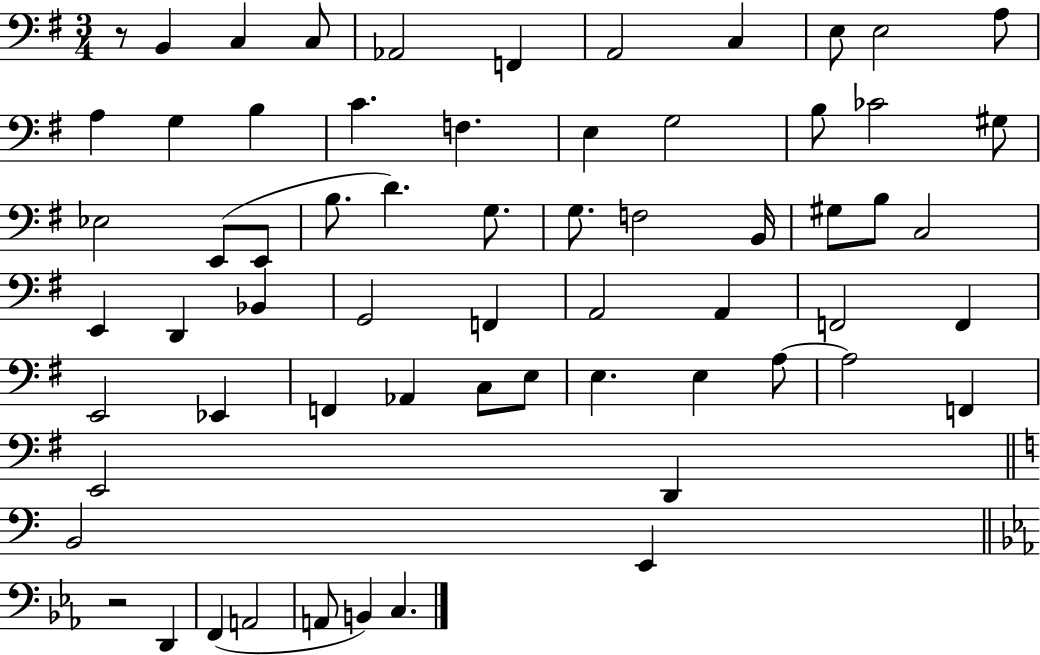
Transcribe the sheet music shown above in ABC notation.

X:1
T:
M:3/4
L:1/8
K:G clef=bass
z B,,2 C,2 C, | _A,,4 =F,,2 | A,,4 C,2 | E, E,4 A, |
A,2 G,2 B,2 | C3 =F,3 | E,2 G,4 | B, _C4 ^G, |
_E,4 (=E,, =E,, | B,3/2 D3) G,3/2 | G,3/2 =F,4 B,,/2 | ^G, B, C,4 |
E,,2 D,,2 _B,,2 | G,,4 =F,,2 | A,,4 A,,2 | =F,,4 =F,,2 |
E,,4 _E,,2 | =F,,2 _A,,2 C, E, | E,3 E,2 A,- | A,4 =F,,2 |
E,,4 D,,2 ||
K:C clef=bass
B,,4 E,,2 ||
K:Cm clef=bass
z4 D,,2 | (F,,2 =A,,4 | =A,, =B,,2) C,3 |]